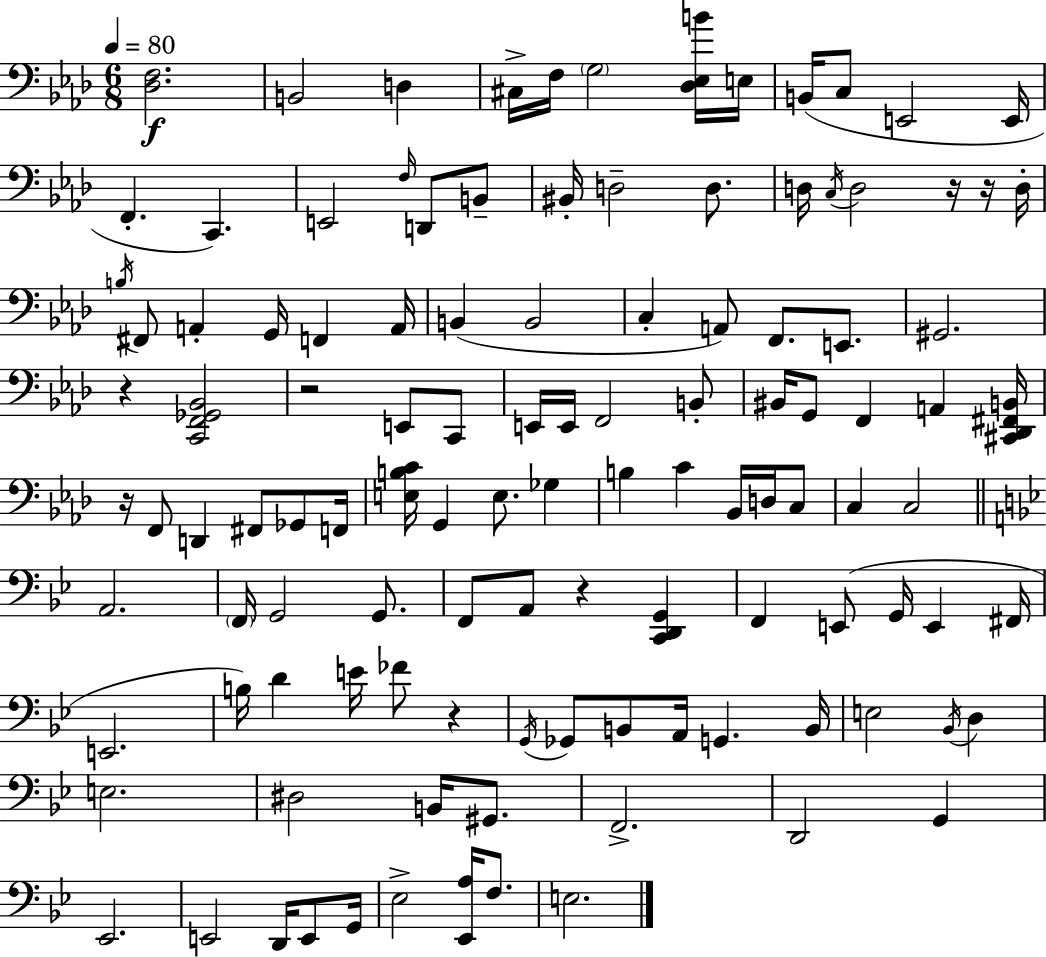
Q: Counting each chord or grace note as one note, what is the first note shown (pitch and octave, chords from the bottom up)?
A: [Db3,F3]